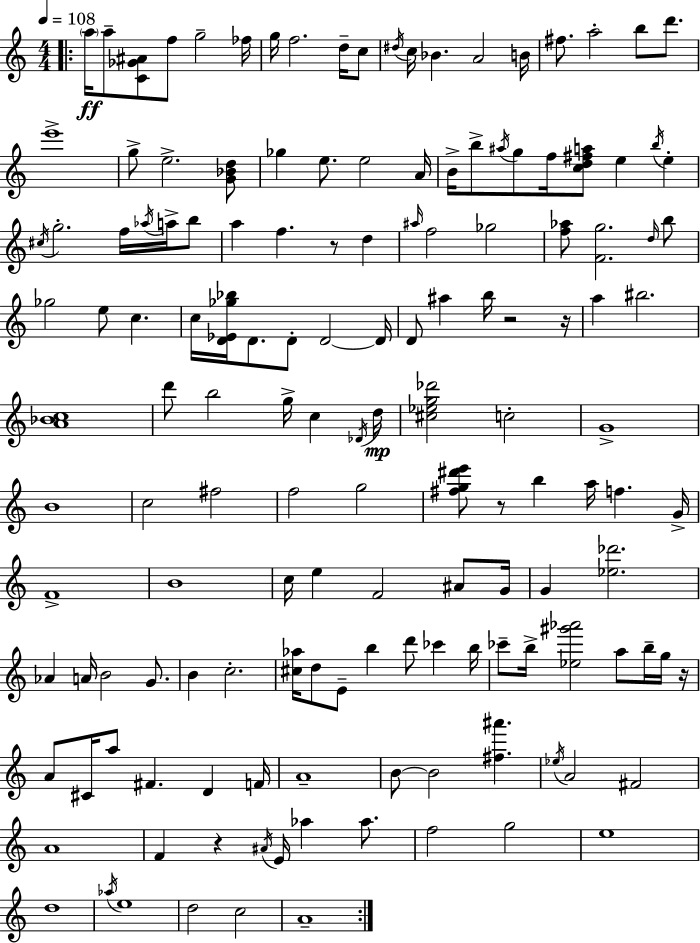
X:1
T:
M:4/4
L:1/8
Q:1/4=108
K:Am
|: !ff!a/2 !tenuto!a [C_G^A] f !tenuto!=g4 _f/2 | g/2 f6 !tenuto!d/2 c | {/^d/2} c/2 _B3 A4 =B/2 | ^f3/2 .a4 b d'3/2 |
!accent!e'8 | !accent!g !accent!e6 [G_Bd] | _g2 e3/2 e4 A/2 | !accent!B/2 !accent!b {/^a/2} g f/2 [cd^f=a] e2 {/b/2} .e2 |
{/^c/2} .g6 f/2 {/_a/2} !accent!=a/2 b | a2 f3 z d2 | {^a/2} f4 _g4 | [f_a] [Fg]6 {d/2} b |
_g4 e c3 | c/2 [D_E_g_b]/2 D3/2 .D D4- D/2 | D ^a2 b/2 z4 z/2 | a2 ^b6 |
[A_Bc]8 | d' b4 !accent!g/2 c2 {/_D/2} !mp!=d/2 | [^c_eg_d']4 .=c4 | !accent!G8 |
B8 | c4 ^f4 | f4 g4 | [^fg^d'e'] z b2 a/2 =f3 !accent!G/2 |
!accent!F8 | B8 | c/2 e2 F4 ^A G/2 | G2 [_e_d']6 |
_A2 =A/2 B4 G3/2 | B2 .c6 | [^c_a]/2 d !tenuto!E b2 d' _c'2 b/2 | !tenuto!_c' !accent!b/2 [_e^g'_a']4 =a !tenuto!b/2 =g/2 z/2 |
A ^C/2 a ^F3 D2 =F/2 | !tenuto!A8 | B- B4 [^f^a']3 | {/_e/2} A4 ^F4 |
A8 | F2 z2 {/^A/2} E/2 _a2 _a3/2 | f4 g4 | e8 |
d8 | {/_a/2} e8 | d4 c4 | !tenuto!A8 :|